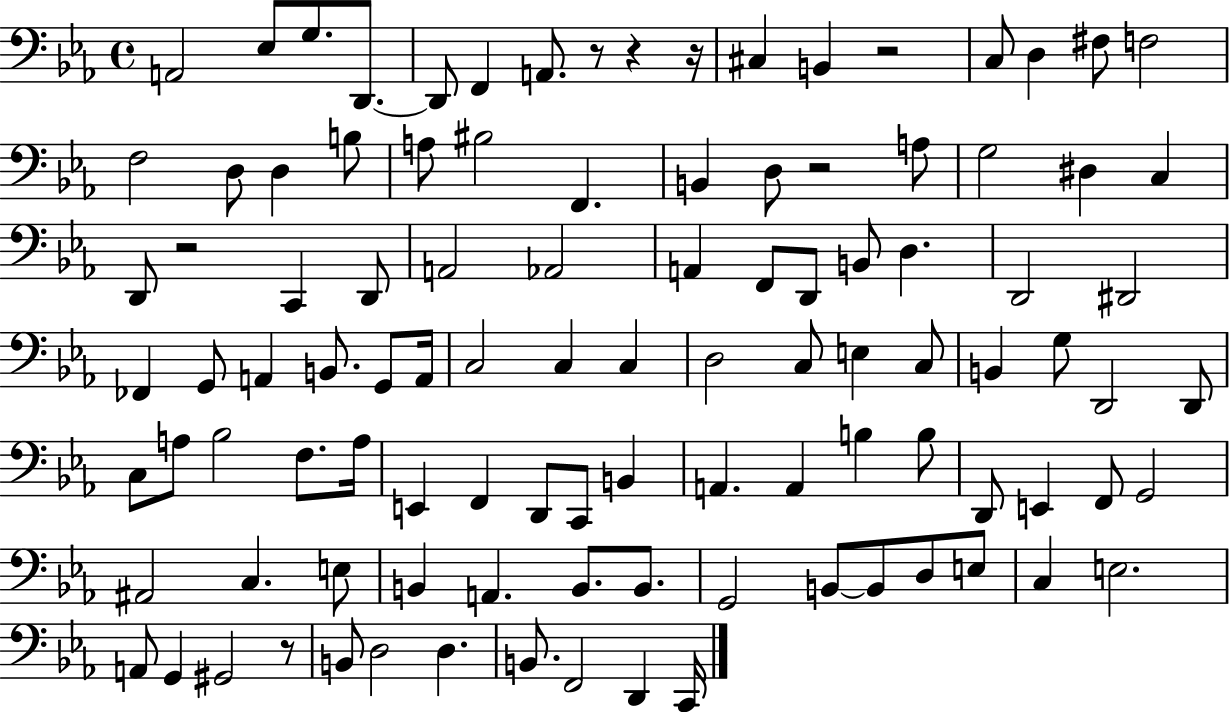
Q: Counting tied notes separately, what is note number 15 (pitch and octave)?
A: D3